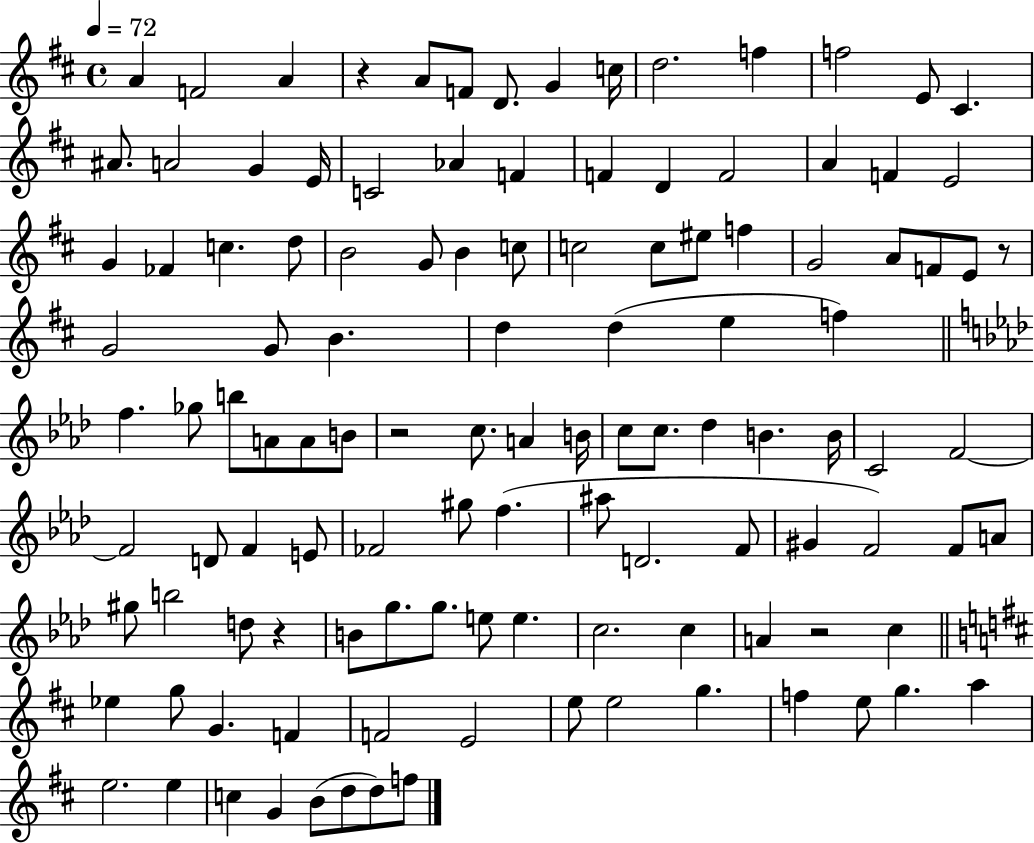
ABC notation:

X:1
T:
M:C
L:1/8
Q:1/4=72
K:D
A2 =F4 A2 | z2 A =F D3/2 G2 =c/2 | d6 =f2 | =f4 E C3 |
^A3/2 =A4 G2 E/2 | =C4 _A2 =F2 | =F2 D2 =F4 | A2 =F2 E4 |
G2 _F2 =c3 d | B4 G B2 =c | =c4 =c ^e =f2 | G4 A =F E z |
G4 G B3 | d2 (d2 e2 =f2) ||
K:Fm
f3 _g =b =A =A =B | z4 c3/2 =A2 =B/2 | c c3/2 d2 =B3 =B/2 | C4 F4- |
F4 =D F2 =E | _F4 ^g (=f3 | ^a =D6 F | ^G2 F4) F =A |
^g =b4 =d z2 | =B g3/2 g3/2 =e =e3 | c6 c2 | =A2 z4 c2 ||
K:D
_e2 g G3 =F2 | =F4 E4 | e e4 g3 | =f2 e g3 a2 |
e6 e2 | =c2 G2 (B d d) =f |]